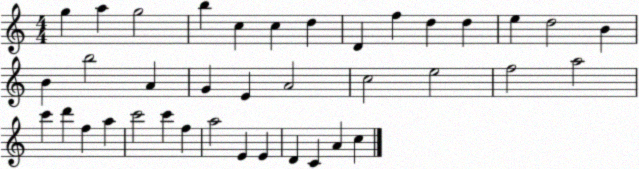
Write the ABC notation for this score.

X:1
T:
M:4/4
L:1/8
K:C
g2 a2 g4 | b2 c2 c2 d2 | D2 f2 d2 d2 | e2 d4 B2 |
B2 b4 A2 | G2 E2 A4 | c4 e4 | f4 a4 |
c'2 d'2 f2 a2 | c'4 c'2 f2 | a4 E2 E2 | D2 C2 A2 c2 |]